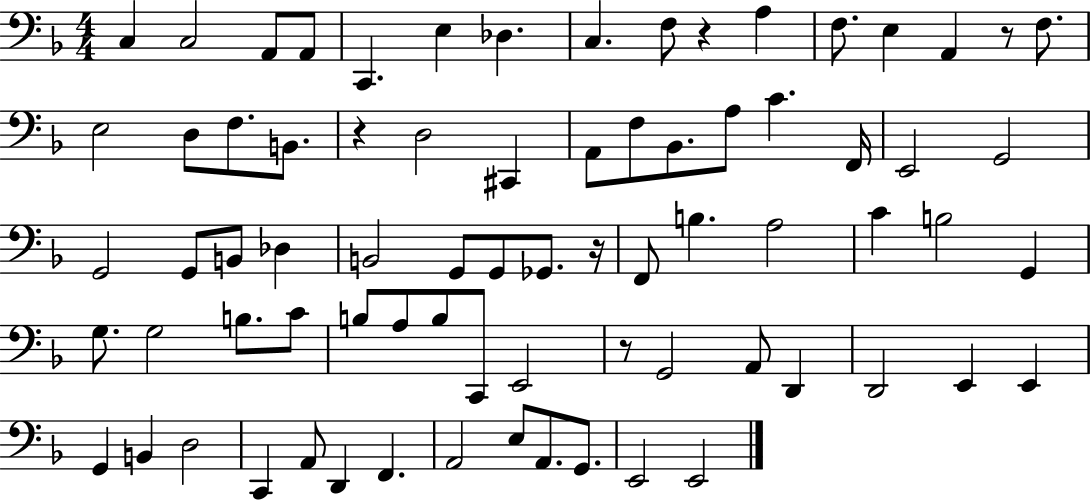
{
  \clef bass
  \numericTimeSignature
  \time 4/4
  \key f \major
  c4 c2 a,8 a,8 | c,4. e4 des4. | c4. f8 r4 a4 | f8. e4 a,4 r8 f8. | \break e2 d8 f8. b,8. | r4 d2 cis,4 | a,8 f8 bes,8. a8 c'4. f,16 | e,2 g,2 | \break g,2 g,8 b,8 des4 | b,2 g,8 g,8 ges,8. r16 | f,8 b4. a2 | c'4 b2 g,4 | \break g8. g2 b8. c'8 | b8 a8 b8 c,8 e,2 | r8 g,2 a,8 d,4 | d,2 e,4 e,4 | \break g,4 b,4 d2 | c,4 a,8 d,4 f,4. | a,2 e8 a,8. g,8. | e,2 e,2 | \break \bar "|."
}